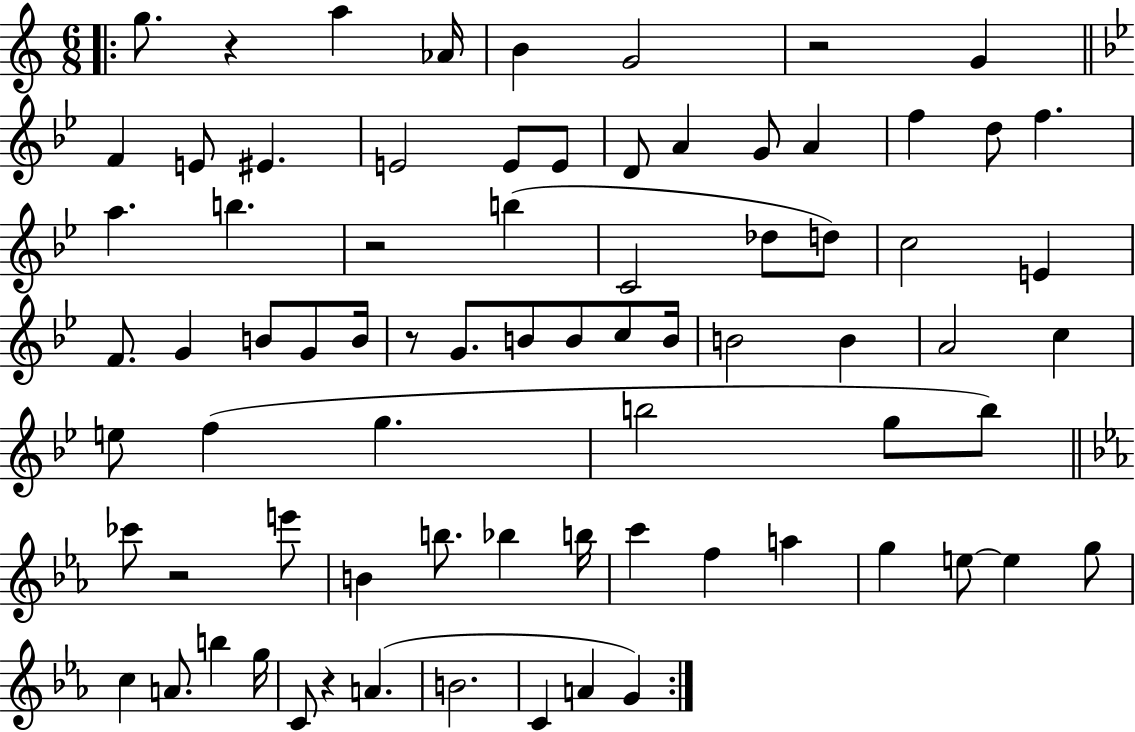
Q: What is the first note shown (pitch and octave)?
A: G5